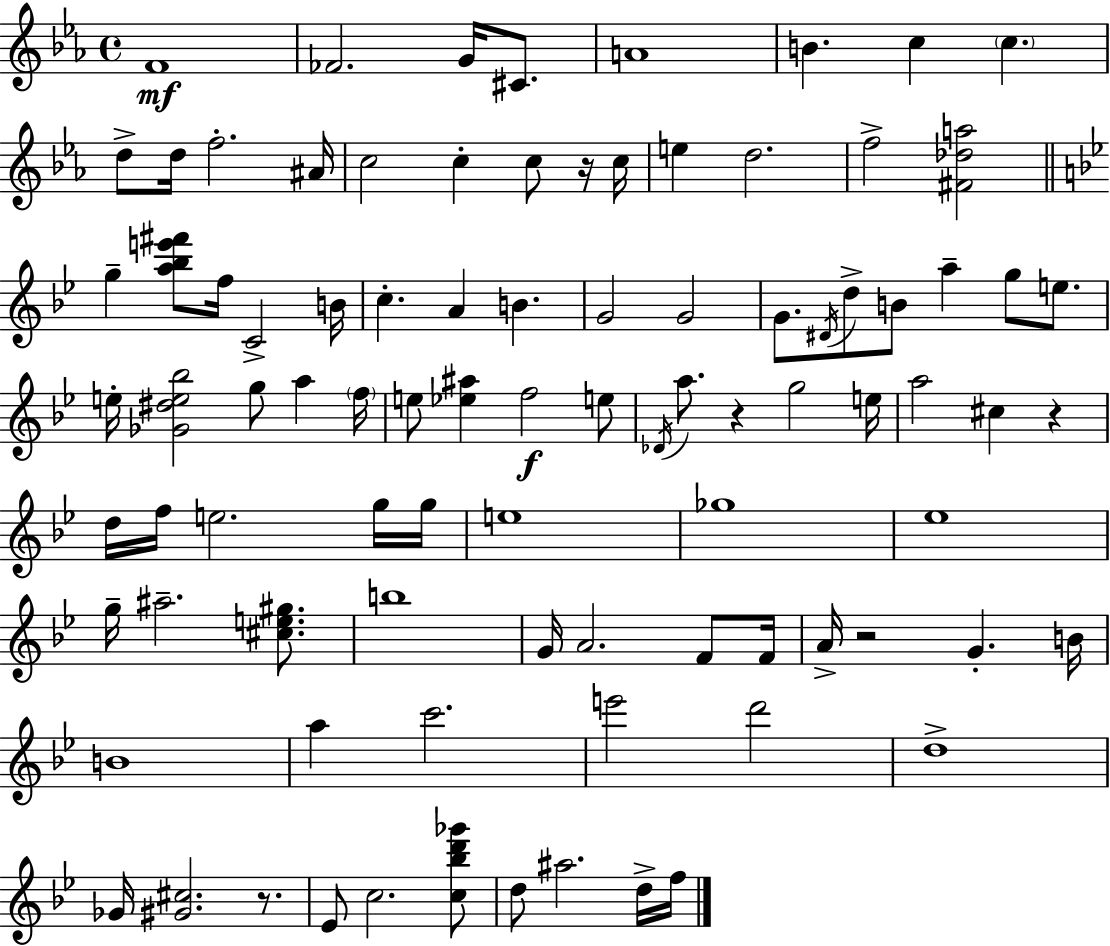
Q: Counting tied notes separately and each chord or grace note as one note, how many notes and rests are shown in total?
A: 91